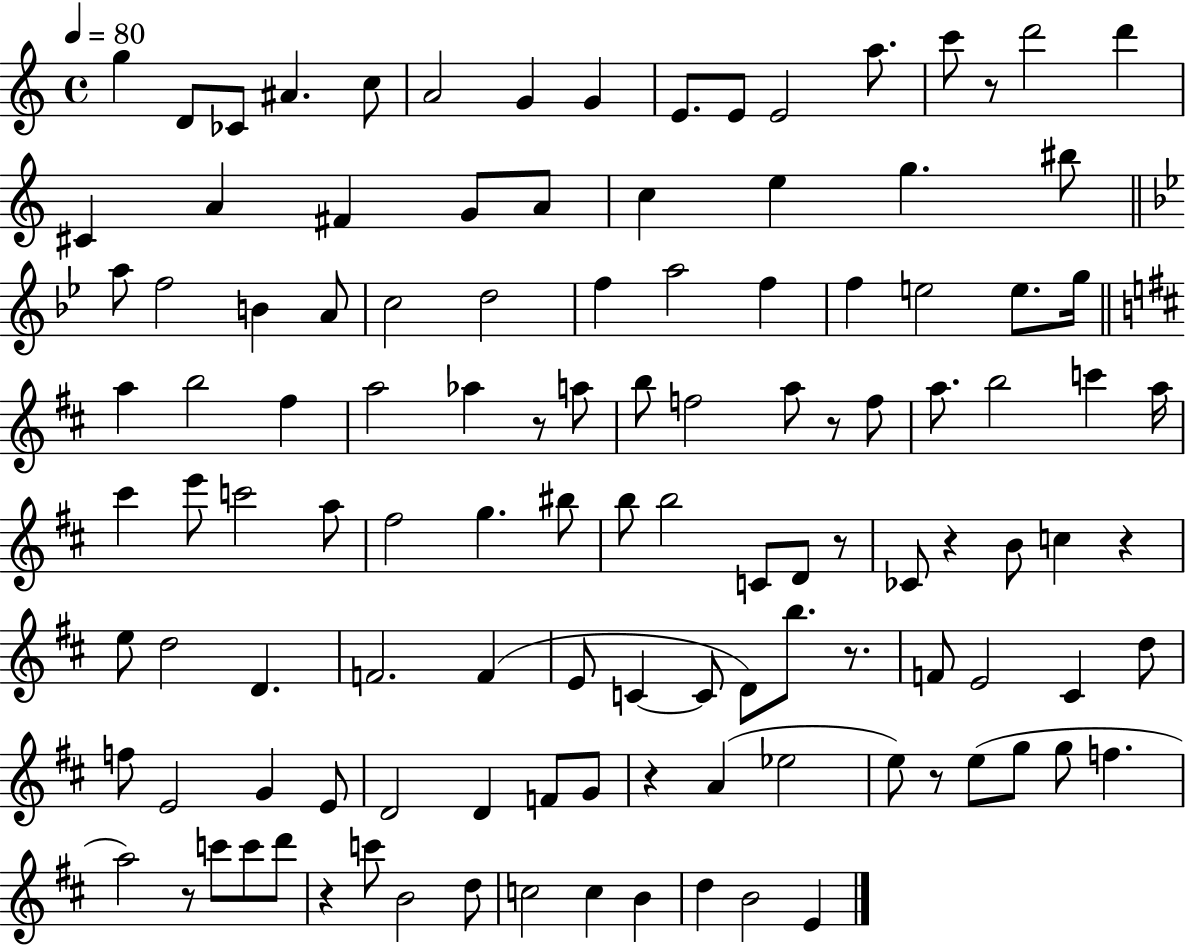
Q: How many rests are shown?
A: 11